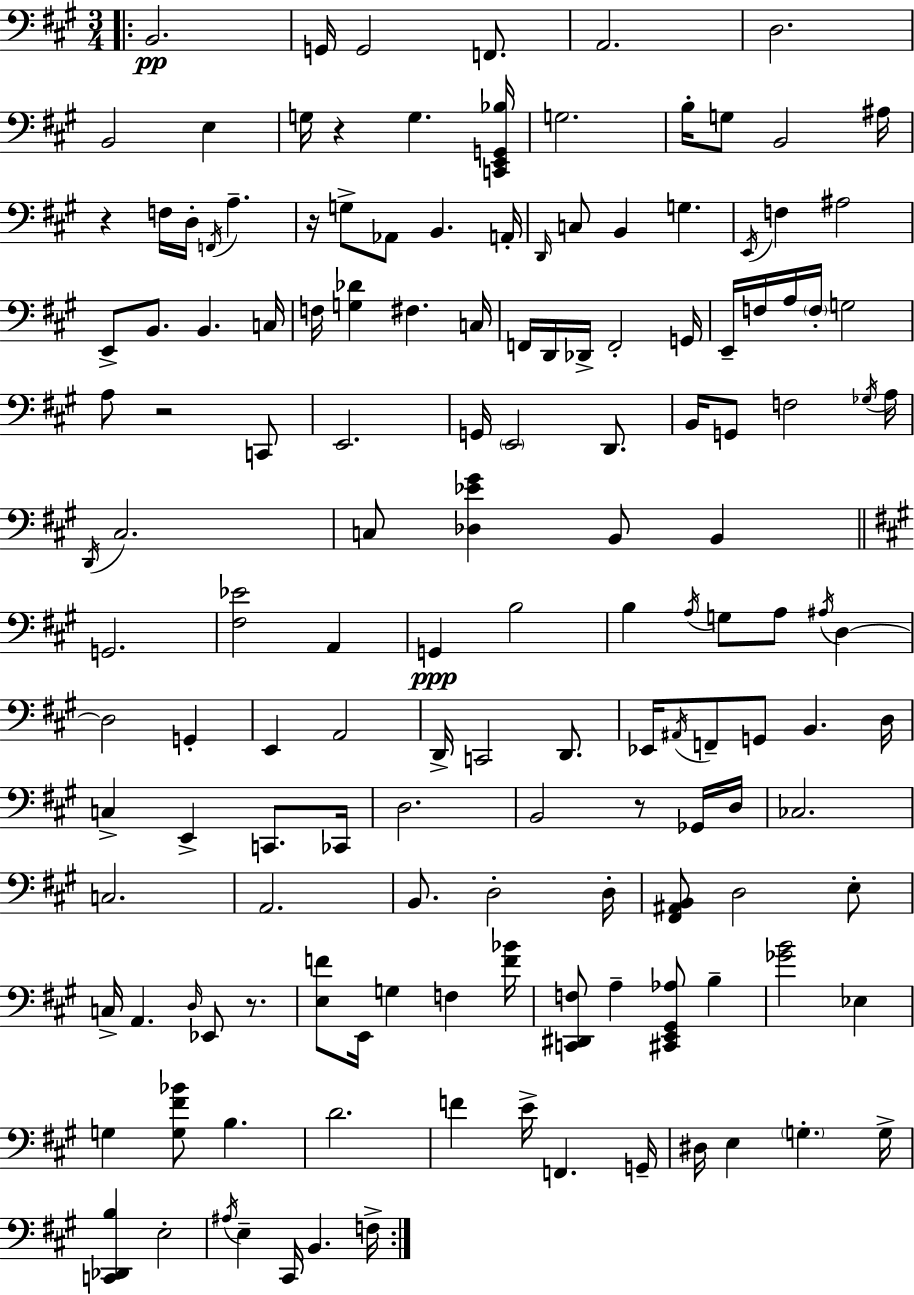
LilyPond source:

{
  \clef bass
  \numericTimeSignature
  \time 3/4
  \key a \major
  \repeat volta 2 { \bar ".|:" b,2.\pp | g,16 g,2 f,8. | a,2. | d2. | \break b,2 e4 | g16 r4 g4. <c, e, g, bes>16 | g2. | b16-. g8 b,2 ais16 | \break r4 f16 d16-. \acciaccatura { f,16 } a4.-- | r16 g8-> aes,8 b,4. a,16-. | \grace { d,16 } c8 b,4 g4. | \acciaccatura { e,16 } f4 ais2 | \break e,8-> b,8. b,4. c16 | f16 <g des'>4 fis4. c16 | f,16 d,16 des,16-> f,2-. g,16 | e,16-- f16 a16 \parenthesize f16-. g2 | \break a8 r2 c,8 | e,2. | g,16 \parenthesize e,2 d,8. | b,16 g,8 f2 \acciaccatura { ges16 } a16 | \break \acciaccatura { d,16 } cis2. | c8 <des ees' gis'>4 b,8 b,4 | \bar "||" \break \key a \major g,2. | <fis ees'>2 a,4 | g,4\ppp b2 | b4 \acciaccatura { a16 } g8 a8 \acciaccatura { ais16 } d4~ | \break d2 g,4-. | e,4 a,2 | d,16-> c,2 d,8. | ees,16 \acciaccatura { ais,16 } f,8-- g,8 b,4. d16 | \break c4-> e,4-> c,8. ces,16 | d2. | b,2 r8 ges,16 d16 | ces2. | \break c2. | a,2. | b,8. d2-. d16-. | <fis, ais, b,>8 d2 e8-. | \break c16-> a,4. \grace { d16 } ees,8 r8. | <e f'>8 e,16 g4 f4 <f' bes'>16 | <c, dis, f>8 a4-- <cis, e, gis, aes>8 b4-- | <ges' b'>2 ees4 | \break g4 <g fis' bes'>8 b4. | d'2. | f'4 e'16-> f,4. g,16-- | dis16 e4 \parenthesize g4.-. g16-> | \break <c, des, b>4 e2-. | \acciaccatura { ais16 } e4-- cis,16 b,4. f16-> | }
}